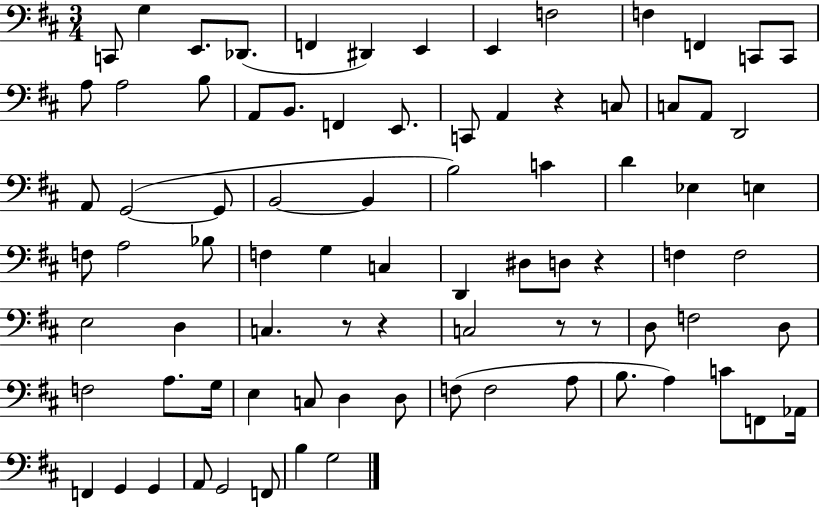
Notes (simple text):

C2/e G3/q E2/e. Db2/e. F2/q D#2/q E2/q E2/q F3/h F3/q F2/q C2/e C2/e A3/e A3/h B3/e A2/e B2/e. F2/q E2/e. C2/e A2/q R/q C3/e C3/e A2/e D2/h A2/e G2/h G2/e B2/h B2/q B3/h C4/q D4/q Eb3/q E3/q F3/e A3/h Bb3/e F3/q G3/q C3/q D2/q D#3/e D3/e R/q F3/q F3/h E3/h D3/q C3/q. R/e R/q C3/h R/e R/e D3/e F3/h D3/e F3/h A3/e. G3/s E3/q C3/e D3/q D3/e F3/e F3/h A3/e B3/e. A3/q C4/e F2/e Ab2/s F2/q G2/q G2/q A2/e G2/h F2/e B3/q G3/h